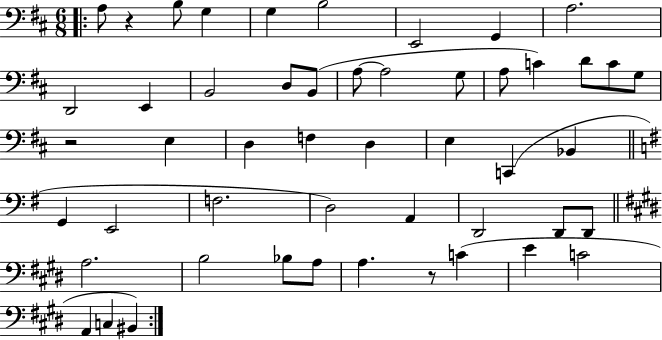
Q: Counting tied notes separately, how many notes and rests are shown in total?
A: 50